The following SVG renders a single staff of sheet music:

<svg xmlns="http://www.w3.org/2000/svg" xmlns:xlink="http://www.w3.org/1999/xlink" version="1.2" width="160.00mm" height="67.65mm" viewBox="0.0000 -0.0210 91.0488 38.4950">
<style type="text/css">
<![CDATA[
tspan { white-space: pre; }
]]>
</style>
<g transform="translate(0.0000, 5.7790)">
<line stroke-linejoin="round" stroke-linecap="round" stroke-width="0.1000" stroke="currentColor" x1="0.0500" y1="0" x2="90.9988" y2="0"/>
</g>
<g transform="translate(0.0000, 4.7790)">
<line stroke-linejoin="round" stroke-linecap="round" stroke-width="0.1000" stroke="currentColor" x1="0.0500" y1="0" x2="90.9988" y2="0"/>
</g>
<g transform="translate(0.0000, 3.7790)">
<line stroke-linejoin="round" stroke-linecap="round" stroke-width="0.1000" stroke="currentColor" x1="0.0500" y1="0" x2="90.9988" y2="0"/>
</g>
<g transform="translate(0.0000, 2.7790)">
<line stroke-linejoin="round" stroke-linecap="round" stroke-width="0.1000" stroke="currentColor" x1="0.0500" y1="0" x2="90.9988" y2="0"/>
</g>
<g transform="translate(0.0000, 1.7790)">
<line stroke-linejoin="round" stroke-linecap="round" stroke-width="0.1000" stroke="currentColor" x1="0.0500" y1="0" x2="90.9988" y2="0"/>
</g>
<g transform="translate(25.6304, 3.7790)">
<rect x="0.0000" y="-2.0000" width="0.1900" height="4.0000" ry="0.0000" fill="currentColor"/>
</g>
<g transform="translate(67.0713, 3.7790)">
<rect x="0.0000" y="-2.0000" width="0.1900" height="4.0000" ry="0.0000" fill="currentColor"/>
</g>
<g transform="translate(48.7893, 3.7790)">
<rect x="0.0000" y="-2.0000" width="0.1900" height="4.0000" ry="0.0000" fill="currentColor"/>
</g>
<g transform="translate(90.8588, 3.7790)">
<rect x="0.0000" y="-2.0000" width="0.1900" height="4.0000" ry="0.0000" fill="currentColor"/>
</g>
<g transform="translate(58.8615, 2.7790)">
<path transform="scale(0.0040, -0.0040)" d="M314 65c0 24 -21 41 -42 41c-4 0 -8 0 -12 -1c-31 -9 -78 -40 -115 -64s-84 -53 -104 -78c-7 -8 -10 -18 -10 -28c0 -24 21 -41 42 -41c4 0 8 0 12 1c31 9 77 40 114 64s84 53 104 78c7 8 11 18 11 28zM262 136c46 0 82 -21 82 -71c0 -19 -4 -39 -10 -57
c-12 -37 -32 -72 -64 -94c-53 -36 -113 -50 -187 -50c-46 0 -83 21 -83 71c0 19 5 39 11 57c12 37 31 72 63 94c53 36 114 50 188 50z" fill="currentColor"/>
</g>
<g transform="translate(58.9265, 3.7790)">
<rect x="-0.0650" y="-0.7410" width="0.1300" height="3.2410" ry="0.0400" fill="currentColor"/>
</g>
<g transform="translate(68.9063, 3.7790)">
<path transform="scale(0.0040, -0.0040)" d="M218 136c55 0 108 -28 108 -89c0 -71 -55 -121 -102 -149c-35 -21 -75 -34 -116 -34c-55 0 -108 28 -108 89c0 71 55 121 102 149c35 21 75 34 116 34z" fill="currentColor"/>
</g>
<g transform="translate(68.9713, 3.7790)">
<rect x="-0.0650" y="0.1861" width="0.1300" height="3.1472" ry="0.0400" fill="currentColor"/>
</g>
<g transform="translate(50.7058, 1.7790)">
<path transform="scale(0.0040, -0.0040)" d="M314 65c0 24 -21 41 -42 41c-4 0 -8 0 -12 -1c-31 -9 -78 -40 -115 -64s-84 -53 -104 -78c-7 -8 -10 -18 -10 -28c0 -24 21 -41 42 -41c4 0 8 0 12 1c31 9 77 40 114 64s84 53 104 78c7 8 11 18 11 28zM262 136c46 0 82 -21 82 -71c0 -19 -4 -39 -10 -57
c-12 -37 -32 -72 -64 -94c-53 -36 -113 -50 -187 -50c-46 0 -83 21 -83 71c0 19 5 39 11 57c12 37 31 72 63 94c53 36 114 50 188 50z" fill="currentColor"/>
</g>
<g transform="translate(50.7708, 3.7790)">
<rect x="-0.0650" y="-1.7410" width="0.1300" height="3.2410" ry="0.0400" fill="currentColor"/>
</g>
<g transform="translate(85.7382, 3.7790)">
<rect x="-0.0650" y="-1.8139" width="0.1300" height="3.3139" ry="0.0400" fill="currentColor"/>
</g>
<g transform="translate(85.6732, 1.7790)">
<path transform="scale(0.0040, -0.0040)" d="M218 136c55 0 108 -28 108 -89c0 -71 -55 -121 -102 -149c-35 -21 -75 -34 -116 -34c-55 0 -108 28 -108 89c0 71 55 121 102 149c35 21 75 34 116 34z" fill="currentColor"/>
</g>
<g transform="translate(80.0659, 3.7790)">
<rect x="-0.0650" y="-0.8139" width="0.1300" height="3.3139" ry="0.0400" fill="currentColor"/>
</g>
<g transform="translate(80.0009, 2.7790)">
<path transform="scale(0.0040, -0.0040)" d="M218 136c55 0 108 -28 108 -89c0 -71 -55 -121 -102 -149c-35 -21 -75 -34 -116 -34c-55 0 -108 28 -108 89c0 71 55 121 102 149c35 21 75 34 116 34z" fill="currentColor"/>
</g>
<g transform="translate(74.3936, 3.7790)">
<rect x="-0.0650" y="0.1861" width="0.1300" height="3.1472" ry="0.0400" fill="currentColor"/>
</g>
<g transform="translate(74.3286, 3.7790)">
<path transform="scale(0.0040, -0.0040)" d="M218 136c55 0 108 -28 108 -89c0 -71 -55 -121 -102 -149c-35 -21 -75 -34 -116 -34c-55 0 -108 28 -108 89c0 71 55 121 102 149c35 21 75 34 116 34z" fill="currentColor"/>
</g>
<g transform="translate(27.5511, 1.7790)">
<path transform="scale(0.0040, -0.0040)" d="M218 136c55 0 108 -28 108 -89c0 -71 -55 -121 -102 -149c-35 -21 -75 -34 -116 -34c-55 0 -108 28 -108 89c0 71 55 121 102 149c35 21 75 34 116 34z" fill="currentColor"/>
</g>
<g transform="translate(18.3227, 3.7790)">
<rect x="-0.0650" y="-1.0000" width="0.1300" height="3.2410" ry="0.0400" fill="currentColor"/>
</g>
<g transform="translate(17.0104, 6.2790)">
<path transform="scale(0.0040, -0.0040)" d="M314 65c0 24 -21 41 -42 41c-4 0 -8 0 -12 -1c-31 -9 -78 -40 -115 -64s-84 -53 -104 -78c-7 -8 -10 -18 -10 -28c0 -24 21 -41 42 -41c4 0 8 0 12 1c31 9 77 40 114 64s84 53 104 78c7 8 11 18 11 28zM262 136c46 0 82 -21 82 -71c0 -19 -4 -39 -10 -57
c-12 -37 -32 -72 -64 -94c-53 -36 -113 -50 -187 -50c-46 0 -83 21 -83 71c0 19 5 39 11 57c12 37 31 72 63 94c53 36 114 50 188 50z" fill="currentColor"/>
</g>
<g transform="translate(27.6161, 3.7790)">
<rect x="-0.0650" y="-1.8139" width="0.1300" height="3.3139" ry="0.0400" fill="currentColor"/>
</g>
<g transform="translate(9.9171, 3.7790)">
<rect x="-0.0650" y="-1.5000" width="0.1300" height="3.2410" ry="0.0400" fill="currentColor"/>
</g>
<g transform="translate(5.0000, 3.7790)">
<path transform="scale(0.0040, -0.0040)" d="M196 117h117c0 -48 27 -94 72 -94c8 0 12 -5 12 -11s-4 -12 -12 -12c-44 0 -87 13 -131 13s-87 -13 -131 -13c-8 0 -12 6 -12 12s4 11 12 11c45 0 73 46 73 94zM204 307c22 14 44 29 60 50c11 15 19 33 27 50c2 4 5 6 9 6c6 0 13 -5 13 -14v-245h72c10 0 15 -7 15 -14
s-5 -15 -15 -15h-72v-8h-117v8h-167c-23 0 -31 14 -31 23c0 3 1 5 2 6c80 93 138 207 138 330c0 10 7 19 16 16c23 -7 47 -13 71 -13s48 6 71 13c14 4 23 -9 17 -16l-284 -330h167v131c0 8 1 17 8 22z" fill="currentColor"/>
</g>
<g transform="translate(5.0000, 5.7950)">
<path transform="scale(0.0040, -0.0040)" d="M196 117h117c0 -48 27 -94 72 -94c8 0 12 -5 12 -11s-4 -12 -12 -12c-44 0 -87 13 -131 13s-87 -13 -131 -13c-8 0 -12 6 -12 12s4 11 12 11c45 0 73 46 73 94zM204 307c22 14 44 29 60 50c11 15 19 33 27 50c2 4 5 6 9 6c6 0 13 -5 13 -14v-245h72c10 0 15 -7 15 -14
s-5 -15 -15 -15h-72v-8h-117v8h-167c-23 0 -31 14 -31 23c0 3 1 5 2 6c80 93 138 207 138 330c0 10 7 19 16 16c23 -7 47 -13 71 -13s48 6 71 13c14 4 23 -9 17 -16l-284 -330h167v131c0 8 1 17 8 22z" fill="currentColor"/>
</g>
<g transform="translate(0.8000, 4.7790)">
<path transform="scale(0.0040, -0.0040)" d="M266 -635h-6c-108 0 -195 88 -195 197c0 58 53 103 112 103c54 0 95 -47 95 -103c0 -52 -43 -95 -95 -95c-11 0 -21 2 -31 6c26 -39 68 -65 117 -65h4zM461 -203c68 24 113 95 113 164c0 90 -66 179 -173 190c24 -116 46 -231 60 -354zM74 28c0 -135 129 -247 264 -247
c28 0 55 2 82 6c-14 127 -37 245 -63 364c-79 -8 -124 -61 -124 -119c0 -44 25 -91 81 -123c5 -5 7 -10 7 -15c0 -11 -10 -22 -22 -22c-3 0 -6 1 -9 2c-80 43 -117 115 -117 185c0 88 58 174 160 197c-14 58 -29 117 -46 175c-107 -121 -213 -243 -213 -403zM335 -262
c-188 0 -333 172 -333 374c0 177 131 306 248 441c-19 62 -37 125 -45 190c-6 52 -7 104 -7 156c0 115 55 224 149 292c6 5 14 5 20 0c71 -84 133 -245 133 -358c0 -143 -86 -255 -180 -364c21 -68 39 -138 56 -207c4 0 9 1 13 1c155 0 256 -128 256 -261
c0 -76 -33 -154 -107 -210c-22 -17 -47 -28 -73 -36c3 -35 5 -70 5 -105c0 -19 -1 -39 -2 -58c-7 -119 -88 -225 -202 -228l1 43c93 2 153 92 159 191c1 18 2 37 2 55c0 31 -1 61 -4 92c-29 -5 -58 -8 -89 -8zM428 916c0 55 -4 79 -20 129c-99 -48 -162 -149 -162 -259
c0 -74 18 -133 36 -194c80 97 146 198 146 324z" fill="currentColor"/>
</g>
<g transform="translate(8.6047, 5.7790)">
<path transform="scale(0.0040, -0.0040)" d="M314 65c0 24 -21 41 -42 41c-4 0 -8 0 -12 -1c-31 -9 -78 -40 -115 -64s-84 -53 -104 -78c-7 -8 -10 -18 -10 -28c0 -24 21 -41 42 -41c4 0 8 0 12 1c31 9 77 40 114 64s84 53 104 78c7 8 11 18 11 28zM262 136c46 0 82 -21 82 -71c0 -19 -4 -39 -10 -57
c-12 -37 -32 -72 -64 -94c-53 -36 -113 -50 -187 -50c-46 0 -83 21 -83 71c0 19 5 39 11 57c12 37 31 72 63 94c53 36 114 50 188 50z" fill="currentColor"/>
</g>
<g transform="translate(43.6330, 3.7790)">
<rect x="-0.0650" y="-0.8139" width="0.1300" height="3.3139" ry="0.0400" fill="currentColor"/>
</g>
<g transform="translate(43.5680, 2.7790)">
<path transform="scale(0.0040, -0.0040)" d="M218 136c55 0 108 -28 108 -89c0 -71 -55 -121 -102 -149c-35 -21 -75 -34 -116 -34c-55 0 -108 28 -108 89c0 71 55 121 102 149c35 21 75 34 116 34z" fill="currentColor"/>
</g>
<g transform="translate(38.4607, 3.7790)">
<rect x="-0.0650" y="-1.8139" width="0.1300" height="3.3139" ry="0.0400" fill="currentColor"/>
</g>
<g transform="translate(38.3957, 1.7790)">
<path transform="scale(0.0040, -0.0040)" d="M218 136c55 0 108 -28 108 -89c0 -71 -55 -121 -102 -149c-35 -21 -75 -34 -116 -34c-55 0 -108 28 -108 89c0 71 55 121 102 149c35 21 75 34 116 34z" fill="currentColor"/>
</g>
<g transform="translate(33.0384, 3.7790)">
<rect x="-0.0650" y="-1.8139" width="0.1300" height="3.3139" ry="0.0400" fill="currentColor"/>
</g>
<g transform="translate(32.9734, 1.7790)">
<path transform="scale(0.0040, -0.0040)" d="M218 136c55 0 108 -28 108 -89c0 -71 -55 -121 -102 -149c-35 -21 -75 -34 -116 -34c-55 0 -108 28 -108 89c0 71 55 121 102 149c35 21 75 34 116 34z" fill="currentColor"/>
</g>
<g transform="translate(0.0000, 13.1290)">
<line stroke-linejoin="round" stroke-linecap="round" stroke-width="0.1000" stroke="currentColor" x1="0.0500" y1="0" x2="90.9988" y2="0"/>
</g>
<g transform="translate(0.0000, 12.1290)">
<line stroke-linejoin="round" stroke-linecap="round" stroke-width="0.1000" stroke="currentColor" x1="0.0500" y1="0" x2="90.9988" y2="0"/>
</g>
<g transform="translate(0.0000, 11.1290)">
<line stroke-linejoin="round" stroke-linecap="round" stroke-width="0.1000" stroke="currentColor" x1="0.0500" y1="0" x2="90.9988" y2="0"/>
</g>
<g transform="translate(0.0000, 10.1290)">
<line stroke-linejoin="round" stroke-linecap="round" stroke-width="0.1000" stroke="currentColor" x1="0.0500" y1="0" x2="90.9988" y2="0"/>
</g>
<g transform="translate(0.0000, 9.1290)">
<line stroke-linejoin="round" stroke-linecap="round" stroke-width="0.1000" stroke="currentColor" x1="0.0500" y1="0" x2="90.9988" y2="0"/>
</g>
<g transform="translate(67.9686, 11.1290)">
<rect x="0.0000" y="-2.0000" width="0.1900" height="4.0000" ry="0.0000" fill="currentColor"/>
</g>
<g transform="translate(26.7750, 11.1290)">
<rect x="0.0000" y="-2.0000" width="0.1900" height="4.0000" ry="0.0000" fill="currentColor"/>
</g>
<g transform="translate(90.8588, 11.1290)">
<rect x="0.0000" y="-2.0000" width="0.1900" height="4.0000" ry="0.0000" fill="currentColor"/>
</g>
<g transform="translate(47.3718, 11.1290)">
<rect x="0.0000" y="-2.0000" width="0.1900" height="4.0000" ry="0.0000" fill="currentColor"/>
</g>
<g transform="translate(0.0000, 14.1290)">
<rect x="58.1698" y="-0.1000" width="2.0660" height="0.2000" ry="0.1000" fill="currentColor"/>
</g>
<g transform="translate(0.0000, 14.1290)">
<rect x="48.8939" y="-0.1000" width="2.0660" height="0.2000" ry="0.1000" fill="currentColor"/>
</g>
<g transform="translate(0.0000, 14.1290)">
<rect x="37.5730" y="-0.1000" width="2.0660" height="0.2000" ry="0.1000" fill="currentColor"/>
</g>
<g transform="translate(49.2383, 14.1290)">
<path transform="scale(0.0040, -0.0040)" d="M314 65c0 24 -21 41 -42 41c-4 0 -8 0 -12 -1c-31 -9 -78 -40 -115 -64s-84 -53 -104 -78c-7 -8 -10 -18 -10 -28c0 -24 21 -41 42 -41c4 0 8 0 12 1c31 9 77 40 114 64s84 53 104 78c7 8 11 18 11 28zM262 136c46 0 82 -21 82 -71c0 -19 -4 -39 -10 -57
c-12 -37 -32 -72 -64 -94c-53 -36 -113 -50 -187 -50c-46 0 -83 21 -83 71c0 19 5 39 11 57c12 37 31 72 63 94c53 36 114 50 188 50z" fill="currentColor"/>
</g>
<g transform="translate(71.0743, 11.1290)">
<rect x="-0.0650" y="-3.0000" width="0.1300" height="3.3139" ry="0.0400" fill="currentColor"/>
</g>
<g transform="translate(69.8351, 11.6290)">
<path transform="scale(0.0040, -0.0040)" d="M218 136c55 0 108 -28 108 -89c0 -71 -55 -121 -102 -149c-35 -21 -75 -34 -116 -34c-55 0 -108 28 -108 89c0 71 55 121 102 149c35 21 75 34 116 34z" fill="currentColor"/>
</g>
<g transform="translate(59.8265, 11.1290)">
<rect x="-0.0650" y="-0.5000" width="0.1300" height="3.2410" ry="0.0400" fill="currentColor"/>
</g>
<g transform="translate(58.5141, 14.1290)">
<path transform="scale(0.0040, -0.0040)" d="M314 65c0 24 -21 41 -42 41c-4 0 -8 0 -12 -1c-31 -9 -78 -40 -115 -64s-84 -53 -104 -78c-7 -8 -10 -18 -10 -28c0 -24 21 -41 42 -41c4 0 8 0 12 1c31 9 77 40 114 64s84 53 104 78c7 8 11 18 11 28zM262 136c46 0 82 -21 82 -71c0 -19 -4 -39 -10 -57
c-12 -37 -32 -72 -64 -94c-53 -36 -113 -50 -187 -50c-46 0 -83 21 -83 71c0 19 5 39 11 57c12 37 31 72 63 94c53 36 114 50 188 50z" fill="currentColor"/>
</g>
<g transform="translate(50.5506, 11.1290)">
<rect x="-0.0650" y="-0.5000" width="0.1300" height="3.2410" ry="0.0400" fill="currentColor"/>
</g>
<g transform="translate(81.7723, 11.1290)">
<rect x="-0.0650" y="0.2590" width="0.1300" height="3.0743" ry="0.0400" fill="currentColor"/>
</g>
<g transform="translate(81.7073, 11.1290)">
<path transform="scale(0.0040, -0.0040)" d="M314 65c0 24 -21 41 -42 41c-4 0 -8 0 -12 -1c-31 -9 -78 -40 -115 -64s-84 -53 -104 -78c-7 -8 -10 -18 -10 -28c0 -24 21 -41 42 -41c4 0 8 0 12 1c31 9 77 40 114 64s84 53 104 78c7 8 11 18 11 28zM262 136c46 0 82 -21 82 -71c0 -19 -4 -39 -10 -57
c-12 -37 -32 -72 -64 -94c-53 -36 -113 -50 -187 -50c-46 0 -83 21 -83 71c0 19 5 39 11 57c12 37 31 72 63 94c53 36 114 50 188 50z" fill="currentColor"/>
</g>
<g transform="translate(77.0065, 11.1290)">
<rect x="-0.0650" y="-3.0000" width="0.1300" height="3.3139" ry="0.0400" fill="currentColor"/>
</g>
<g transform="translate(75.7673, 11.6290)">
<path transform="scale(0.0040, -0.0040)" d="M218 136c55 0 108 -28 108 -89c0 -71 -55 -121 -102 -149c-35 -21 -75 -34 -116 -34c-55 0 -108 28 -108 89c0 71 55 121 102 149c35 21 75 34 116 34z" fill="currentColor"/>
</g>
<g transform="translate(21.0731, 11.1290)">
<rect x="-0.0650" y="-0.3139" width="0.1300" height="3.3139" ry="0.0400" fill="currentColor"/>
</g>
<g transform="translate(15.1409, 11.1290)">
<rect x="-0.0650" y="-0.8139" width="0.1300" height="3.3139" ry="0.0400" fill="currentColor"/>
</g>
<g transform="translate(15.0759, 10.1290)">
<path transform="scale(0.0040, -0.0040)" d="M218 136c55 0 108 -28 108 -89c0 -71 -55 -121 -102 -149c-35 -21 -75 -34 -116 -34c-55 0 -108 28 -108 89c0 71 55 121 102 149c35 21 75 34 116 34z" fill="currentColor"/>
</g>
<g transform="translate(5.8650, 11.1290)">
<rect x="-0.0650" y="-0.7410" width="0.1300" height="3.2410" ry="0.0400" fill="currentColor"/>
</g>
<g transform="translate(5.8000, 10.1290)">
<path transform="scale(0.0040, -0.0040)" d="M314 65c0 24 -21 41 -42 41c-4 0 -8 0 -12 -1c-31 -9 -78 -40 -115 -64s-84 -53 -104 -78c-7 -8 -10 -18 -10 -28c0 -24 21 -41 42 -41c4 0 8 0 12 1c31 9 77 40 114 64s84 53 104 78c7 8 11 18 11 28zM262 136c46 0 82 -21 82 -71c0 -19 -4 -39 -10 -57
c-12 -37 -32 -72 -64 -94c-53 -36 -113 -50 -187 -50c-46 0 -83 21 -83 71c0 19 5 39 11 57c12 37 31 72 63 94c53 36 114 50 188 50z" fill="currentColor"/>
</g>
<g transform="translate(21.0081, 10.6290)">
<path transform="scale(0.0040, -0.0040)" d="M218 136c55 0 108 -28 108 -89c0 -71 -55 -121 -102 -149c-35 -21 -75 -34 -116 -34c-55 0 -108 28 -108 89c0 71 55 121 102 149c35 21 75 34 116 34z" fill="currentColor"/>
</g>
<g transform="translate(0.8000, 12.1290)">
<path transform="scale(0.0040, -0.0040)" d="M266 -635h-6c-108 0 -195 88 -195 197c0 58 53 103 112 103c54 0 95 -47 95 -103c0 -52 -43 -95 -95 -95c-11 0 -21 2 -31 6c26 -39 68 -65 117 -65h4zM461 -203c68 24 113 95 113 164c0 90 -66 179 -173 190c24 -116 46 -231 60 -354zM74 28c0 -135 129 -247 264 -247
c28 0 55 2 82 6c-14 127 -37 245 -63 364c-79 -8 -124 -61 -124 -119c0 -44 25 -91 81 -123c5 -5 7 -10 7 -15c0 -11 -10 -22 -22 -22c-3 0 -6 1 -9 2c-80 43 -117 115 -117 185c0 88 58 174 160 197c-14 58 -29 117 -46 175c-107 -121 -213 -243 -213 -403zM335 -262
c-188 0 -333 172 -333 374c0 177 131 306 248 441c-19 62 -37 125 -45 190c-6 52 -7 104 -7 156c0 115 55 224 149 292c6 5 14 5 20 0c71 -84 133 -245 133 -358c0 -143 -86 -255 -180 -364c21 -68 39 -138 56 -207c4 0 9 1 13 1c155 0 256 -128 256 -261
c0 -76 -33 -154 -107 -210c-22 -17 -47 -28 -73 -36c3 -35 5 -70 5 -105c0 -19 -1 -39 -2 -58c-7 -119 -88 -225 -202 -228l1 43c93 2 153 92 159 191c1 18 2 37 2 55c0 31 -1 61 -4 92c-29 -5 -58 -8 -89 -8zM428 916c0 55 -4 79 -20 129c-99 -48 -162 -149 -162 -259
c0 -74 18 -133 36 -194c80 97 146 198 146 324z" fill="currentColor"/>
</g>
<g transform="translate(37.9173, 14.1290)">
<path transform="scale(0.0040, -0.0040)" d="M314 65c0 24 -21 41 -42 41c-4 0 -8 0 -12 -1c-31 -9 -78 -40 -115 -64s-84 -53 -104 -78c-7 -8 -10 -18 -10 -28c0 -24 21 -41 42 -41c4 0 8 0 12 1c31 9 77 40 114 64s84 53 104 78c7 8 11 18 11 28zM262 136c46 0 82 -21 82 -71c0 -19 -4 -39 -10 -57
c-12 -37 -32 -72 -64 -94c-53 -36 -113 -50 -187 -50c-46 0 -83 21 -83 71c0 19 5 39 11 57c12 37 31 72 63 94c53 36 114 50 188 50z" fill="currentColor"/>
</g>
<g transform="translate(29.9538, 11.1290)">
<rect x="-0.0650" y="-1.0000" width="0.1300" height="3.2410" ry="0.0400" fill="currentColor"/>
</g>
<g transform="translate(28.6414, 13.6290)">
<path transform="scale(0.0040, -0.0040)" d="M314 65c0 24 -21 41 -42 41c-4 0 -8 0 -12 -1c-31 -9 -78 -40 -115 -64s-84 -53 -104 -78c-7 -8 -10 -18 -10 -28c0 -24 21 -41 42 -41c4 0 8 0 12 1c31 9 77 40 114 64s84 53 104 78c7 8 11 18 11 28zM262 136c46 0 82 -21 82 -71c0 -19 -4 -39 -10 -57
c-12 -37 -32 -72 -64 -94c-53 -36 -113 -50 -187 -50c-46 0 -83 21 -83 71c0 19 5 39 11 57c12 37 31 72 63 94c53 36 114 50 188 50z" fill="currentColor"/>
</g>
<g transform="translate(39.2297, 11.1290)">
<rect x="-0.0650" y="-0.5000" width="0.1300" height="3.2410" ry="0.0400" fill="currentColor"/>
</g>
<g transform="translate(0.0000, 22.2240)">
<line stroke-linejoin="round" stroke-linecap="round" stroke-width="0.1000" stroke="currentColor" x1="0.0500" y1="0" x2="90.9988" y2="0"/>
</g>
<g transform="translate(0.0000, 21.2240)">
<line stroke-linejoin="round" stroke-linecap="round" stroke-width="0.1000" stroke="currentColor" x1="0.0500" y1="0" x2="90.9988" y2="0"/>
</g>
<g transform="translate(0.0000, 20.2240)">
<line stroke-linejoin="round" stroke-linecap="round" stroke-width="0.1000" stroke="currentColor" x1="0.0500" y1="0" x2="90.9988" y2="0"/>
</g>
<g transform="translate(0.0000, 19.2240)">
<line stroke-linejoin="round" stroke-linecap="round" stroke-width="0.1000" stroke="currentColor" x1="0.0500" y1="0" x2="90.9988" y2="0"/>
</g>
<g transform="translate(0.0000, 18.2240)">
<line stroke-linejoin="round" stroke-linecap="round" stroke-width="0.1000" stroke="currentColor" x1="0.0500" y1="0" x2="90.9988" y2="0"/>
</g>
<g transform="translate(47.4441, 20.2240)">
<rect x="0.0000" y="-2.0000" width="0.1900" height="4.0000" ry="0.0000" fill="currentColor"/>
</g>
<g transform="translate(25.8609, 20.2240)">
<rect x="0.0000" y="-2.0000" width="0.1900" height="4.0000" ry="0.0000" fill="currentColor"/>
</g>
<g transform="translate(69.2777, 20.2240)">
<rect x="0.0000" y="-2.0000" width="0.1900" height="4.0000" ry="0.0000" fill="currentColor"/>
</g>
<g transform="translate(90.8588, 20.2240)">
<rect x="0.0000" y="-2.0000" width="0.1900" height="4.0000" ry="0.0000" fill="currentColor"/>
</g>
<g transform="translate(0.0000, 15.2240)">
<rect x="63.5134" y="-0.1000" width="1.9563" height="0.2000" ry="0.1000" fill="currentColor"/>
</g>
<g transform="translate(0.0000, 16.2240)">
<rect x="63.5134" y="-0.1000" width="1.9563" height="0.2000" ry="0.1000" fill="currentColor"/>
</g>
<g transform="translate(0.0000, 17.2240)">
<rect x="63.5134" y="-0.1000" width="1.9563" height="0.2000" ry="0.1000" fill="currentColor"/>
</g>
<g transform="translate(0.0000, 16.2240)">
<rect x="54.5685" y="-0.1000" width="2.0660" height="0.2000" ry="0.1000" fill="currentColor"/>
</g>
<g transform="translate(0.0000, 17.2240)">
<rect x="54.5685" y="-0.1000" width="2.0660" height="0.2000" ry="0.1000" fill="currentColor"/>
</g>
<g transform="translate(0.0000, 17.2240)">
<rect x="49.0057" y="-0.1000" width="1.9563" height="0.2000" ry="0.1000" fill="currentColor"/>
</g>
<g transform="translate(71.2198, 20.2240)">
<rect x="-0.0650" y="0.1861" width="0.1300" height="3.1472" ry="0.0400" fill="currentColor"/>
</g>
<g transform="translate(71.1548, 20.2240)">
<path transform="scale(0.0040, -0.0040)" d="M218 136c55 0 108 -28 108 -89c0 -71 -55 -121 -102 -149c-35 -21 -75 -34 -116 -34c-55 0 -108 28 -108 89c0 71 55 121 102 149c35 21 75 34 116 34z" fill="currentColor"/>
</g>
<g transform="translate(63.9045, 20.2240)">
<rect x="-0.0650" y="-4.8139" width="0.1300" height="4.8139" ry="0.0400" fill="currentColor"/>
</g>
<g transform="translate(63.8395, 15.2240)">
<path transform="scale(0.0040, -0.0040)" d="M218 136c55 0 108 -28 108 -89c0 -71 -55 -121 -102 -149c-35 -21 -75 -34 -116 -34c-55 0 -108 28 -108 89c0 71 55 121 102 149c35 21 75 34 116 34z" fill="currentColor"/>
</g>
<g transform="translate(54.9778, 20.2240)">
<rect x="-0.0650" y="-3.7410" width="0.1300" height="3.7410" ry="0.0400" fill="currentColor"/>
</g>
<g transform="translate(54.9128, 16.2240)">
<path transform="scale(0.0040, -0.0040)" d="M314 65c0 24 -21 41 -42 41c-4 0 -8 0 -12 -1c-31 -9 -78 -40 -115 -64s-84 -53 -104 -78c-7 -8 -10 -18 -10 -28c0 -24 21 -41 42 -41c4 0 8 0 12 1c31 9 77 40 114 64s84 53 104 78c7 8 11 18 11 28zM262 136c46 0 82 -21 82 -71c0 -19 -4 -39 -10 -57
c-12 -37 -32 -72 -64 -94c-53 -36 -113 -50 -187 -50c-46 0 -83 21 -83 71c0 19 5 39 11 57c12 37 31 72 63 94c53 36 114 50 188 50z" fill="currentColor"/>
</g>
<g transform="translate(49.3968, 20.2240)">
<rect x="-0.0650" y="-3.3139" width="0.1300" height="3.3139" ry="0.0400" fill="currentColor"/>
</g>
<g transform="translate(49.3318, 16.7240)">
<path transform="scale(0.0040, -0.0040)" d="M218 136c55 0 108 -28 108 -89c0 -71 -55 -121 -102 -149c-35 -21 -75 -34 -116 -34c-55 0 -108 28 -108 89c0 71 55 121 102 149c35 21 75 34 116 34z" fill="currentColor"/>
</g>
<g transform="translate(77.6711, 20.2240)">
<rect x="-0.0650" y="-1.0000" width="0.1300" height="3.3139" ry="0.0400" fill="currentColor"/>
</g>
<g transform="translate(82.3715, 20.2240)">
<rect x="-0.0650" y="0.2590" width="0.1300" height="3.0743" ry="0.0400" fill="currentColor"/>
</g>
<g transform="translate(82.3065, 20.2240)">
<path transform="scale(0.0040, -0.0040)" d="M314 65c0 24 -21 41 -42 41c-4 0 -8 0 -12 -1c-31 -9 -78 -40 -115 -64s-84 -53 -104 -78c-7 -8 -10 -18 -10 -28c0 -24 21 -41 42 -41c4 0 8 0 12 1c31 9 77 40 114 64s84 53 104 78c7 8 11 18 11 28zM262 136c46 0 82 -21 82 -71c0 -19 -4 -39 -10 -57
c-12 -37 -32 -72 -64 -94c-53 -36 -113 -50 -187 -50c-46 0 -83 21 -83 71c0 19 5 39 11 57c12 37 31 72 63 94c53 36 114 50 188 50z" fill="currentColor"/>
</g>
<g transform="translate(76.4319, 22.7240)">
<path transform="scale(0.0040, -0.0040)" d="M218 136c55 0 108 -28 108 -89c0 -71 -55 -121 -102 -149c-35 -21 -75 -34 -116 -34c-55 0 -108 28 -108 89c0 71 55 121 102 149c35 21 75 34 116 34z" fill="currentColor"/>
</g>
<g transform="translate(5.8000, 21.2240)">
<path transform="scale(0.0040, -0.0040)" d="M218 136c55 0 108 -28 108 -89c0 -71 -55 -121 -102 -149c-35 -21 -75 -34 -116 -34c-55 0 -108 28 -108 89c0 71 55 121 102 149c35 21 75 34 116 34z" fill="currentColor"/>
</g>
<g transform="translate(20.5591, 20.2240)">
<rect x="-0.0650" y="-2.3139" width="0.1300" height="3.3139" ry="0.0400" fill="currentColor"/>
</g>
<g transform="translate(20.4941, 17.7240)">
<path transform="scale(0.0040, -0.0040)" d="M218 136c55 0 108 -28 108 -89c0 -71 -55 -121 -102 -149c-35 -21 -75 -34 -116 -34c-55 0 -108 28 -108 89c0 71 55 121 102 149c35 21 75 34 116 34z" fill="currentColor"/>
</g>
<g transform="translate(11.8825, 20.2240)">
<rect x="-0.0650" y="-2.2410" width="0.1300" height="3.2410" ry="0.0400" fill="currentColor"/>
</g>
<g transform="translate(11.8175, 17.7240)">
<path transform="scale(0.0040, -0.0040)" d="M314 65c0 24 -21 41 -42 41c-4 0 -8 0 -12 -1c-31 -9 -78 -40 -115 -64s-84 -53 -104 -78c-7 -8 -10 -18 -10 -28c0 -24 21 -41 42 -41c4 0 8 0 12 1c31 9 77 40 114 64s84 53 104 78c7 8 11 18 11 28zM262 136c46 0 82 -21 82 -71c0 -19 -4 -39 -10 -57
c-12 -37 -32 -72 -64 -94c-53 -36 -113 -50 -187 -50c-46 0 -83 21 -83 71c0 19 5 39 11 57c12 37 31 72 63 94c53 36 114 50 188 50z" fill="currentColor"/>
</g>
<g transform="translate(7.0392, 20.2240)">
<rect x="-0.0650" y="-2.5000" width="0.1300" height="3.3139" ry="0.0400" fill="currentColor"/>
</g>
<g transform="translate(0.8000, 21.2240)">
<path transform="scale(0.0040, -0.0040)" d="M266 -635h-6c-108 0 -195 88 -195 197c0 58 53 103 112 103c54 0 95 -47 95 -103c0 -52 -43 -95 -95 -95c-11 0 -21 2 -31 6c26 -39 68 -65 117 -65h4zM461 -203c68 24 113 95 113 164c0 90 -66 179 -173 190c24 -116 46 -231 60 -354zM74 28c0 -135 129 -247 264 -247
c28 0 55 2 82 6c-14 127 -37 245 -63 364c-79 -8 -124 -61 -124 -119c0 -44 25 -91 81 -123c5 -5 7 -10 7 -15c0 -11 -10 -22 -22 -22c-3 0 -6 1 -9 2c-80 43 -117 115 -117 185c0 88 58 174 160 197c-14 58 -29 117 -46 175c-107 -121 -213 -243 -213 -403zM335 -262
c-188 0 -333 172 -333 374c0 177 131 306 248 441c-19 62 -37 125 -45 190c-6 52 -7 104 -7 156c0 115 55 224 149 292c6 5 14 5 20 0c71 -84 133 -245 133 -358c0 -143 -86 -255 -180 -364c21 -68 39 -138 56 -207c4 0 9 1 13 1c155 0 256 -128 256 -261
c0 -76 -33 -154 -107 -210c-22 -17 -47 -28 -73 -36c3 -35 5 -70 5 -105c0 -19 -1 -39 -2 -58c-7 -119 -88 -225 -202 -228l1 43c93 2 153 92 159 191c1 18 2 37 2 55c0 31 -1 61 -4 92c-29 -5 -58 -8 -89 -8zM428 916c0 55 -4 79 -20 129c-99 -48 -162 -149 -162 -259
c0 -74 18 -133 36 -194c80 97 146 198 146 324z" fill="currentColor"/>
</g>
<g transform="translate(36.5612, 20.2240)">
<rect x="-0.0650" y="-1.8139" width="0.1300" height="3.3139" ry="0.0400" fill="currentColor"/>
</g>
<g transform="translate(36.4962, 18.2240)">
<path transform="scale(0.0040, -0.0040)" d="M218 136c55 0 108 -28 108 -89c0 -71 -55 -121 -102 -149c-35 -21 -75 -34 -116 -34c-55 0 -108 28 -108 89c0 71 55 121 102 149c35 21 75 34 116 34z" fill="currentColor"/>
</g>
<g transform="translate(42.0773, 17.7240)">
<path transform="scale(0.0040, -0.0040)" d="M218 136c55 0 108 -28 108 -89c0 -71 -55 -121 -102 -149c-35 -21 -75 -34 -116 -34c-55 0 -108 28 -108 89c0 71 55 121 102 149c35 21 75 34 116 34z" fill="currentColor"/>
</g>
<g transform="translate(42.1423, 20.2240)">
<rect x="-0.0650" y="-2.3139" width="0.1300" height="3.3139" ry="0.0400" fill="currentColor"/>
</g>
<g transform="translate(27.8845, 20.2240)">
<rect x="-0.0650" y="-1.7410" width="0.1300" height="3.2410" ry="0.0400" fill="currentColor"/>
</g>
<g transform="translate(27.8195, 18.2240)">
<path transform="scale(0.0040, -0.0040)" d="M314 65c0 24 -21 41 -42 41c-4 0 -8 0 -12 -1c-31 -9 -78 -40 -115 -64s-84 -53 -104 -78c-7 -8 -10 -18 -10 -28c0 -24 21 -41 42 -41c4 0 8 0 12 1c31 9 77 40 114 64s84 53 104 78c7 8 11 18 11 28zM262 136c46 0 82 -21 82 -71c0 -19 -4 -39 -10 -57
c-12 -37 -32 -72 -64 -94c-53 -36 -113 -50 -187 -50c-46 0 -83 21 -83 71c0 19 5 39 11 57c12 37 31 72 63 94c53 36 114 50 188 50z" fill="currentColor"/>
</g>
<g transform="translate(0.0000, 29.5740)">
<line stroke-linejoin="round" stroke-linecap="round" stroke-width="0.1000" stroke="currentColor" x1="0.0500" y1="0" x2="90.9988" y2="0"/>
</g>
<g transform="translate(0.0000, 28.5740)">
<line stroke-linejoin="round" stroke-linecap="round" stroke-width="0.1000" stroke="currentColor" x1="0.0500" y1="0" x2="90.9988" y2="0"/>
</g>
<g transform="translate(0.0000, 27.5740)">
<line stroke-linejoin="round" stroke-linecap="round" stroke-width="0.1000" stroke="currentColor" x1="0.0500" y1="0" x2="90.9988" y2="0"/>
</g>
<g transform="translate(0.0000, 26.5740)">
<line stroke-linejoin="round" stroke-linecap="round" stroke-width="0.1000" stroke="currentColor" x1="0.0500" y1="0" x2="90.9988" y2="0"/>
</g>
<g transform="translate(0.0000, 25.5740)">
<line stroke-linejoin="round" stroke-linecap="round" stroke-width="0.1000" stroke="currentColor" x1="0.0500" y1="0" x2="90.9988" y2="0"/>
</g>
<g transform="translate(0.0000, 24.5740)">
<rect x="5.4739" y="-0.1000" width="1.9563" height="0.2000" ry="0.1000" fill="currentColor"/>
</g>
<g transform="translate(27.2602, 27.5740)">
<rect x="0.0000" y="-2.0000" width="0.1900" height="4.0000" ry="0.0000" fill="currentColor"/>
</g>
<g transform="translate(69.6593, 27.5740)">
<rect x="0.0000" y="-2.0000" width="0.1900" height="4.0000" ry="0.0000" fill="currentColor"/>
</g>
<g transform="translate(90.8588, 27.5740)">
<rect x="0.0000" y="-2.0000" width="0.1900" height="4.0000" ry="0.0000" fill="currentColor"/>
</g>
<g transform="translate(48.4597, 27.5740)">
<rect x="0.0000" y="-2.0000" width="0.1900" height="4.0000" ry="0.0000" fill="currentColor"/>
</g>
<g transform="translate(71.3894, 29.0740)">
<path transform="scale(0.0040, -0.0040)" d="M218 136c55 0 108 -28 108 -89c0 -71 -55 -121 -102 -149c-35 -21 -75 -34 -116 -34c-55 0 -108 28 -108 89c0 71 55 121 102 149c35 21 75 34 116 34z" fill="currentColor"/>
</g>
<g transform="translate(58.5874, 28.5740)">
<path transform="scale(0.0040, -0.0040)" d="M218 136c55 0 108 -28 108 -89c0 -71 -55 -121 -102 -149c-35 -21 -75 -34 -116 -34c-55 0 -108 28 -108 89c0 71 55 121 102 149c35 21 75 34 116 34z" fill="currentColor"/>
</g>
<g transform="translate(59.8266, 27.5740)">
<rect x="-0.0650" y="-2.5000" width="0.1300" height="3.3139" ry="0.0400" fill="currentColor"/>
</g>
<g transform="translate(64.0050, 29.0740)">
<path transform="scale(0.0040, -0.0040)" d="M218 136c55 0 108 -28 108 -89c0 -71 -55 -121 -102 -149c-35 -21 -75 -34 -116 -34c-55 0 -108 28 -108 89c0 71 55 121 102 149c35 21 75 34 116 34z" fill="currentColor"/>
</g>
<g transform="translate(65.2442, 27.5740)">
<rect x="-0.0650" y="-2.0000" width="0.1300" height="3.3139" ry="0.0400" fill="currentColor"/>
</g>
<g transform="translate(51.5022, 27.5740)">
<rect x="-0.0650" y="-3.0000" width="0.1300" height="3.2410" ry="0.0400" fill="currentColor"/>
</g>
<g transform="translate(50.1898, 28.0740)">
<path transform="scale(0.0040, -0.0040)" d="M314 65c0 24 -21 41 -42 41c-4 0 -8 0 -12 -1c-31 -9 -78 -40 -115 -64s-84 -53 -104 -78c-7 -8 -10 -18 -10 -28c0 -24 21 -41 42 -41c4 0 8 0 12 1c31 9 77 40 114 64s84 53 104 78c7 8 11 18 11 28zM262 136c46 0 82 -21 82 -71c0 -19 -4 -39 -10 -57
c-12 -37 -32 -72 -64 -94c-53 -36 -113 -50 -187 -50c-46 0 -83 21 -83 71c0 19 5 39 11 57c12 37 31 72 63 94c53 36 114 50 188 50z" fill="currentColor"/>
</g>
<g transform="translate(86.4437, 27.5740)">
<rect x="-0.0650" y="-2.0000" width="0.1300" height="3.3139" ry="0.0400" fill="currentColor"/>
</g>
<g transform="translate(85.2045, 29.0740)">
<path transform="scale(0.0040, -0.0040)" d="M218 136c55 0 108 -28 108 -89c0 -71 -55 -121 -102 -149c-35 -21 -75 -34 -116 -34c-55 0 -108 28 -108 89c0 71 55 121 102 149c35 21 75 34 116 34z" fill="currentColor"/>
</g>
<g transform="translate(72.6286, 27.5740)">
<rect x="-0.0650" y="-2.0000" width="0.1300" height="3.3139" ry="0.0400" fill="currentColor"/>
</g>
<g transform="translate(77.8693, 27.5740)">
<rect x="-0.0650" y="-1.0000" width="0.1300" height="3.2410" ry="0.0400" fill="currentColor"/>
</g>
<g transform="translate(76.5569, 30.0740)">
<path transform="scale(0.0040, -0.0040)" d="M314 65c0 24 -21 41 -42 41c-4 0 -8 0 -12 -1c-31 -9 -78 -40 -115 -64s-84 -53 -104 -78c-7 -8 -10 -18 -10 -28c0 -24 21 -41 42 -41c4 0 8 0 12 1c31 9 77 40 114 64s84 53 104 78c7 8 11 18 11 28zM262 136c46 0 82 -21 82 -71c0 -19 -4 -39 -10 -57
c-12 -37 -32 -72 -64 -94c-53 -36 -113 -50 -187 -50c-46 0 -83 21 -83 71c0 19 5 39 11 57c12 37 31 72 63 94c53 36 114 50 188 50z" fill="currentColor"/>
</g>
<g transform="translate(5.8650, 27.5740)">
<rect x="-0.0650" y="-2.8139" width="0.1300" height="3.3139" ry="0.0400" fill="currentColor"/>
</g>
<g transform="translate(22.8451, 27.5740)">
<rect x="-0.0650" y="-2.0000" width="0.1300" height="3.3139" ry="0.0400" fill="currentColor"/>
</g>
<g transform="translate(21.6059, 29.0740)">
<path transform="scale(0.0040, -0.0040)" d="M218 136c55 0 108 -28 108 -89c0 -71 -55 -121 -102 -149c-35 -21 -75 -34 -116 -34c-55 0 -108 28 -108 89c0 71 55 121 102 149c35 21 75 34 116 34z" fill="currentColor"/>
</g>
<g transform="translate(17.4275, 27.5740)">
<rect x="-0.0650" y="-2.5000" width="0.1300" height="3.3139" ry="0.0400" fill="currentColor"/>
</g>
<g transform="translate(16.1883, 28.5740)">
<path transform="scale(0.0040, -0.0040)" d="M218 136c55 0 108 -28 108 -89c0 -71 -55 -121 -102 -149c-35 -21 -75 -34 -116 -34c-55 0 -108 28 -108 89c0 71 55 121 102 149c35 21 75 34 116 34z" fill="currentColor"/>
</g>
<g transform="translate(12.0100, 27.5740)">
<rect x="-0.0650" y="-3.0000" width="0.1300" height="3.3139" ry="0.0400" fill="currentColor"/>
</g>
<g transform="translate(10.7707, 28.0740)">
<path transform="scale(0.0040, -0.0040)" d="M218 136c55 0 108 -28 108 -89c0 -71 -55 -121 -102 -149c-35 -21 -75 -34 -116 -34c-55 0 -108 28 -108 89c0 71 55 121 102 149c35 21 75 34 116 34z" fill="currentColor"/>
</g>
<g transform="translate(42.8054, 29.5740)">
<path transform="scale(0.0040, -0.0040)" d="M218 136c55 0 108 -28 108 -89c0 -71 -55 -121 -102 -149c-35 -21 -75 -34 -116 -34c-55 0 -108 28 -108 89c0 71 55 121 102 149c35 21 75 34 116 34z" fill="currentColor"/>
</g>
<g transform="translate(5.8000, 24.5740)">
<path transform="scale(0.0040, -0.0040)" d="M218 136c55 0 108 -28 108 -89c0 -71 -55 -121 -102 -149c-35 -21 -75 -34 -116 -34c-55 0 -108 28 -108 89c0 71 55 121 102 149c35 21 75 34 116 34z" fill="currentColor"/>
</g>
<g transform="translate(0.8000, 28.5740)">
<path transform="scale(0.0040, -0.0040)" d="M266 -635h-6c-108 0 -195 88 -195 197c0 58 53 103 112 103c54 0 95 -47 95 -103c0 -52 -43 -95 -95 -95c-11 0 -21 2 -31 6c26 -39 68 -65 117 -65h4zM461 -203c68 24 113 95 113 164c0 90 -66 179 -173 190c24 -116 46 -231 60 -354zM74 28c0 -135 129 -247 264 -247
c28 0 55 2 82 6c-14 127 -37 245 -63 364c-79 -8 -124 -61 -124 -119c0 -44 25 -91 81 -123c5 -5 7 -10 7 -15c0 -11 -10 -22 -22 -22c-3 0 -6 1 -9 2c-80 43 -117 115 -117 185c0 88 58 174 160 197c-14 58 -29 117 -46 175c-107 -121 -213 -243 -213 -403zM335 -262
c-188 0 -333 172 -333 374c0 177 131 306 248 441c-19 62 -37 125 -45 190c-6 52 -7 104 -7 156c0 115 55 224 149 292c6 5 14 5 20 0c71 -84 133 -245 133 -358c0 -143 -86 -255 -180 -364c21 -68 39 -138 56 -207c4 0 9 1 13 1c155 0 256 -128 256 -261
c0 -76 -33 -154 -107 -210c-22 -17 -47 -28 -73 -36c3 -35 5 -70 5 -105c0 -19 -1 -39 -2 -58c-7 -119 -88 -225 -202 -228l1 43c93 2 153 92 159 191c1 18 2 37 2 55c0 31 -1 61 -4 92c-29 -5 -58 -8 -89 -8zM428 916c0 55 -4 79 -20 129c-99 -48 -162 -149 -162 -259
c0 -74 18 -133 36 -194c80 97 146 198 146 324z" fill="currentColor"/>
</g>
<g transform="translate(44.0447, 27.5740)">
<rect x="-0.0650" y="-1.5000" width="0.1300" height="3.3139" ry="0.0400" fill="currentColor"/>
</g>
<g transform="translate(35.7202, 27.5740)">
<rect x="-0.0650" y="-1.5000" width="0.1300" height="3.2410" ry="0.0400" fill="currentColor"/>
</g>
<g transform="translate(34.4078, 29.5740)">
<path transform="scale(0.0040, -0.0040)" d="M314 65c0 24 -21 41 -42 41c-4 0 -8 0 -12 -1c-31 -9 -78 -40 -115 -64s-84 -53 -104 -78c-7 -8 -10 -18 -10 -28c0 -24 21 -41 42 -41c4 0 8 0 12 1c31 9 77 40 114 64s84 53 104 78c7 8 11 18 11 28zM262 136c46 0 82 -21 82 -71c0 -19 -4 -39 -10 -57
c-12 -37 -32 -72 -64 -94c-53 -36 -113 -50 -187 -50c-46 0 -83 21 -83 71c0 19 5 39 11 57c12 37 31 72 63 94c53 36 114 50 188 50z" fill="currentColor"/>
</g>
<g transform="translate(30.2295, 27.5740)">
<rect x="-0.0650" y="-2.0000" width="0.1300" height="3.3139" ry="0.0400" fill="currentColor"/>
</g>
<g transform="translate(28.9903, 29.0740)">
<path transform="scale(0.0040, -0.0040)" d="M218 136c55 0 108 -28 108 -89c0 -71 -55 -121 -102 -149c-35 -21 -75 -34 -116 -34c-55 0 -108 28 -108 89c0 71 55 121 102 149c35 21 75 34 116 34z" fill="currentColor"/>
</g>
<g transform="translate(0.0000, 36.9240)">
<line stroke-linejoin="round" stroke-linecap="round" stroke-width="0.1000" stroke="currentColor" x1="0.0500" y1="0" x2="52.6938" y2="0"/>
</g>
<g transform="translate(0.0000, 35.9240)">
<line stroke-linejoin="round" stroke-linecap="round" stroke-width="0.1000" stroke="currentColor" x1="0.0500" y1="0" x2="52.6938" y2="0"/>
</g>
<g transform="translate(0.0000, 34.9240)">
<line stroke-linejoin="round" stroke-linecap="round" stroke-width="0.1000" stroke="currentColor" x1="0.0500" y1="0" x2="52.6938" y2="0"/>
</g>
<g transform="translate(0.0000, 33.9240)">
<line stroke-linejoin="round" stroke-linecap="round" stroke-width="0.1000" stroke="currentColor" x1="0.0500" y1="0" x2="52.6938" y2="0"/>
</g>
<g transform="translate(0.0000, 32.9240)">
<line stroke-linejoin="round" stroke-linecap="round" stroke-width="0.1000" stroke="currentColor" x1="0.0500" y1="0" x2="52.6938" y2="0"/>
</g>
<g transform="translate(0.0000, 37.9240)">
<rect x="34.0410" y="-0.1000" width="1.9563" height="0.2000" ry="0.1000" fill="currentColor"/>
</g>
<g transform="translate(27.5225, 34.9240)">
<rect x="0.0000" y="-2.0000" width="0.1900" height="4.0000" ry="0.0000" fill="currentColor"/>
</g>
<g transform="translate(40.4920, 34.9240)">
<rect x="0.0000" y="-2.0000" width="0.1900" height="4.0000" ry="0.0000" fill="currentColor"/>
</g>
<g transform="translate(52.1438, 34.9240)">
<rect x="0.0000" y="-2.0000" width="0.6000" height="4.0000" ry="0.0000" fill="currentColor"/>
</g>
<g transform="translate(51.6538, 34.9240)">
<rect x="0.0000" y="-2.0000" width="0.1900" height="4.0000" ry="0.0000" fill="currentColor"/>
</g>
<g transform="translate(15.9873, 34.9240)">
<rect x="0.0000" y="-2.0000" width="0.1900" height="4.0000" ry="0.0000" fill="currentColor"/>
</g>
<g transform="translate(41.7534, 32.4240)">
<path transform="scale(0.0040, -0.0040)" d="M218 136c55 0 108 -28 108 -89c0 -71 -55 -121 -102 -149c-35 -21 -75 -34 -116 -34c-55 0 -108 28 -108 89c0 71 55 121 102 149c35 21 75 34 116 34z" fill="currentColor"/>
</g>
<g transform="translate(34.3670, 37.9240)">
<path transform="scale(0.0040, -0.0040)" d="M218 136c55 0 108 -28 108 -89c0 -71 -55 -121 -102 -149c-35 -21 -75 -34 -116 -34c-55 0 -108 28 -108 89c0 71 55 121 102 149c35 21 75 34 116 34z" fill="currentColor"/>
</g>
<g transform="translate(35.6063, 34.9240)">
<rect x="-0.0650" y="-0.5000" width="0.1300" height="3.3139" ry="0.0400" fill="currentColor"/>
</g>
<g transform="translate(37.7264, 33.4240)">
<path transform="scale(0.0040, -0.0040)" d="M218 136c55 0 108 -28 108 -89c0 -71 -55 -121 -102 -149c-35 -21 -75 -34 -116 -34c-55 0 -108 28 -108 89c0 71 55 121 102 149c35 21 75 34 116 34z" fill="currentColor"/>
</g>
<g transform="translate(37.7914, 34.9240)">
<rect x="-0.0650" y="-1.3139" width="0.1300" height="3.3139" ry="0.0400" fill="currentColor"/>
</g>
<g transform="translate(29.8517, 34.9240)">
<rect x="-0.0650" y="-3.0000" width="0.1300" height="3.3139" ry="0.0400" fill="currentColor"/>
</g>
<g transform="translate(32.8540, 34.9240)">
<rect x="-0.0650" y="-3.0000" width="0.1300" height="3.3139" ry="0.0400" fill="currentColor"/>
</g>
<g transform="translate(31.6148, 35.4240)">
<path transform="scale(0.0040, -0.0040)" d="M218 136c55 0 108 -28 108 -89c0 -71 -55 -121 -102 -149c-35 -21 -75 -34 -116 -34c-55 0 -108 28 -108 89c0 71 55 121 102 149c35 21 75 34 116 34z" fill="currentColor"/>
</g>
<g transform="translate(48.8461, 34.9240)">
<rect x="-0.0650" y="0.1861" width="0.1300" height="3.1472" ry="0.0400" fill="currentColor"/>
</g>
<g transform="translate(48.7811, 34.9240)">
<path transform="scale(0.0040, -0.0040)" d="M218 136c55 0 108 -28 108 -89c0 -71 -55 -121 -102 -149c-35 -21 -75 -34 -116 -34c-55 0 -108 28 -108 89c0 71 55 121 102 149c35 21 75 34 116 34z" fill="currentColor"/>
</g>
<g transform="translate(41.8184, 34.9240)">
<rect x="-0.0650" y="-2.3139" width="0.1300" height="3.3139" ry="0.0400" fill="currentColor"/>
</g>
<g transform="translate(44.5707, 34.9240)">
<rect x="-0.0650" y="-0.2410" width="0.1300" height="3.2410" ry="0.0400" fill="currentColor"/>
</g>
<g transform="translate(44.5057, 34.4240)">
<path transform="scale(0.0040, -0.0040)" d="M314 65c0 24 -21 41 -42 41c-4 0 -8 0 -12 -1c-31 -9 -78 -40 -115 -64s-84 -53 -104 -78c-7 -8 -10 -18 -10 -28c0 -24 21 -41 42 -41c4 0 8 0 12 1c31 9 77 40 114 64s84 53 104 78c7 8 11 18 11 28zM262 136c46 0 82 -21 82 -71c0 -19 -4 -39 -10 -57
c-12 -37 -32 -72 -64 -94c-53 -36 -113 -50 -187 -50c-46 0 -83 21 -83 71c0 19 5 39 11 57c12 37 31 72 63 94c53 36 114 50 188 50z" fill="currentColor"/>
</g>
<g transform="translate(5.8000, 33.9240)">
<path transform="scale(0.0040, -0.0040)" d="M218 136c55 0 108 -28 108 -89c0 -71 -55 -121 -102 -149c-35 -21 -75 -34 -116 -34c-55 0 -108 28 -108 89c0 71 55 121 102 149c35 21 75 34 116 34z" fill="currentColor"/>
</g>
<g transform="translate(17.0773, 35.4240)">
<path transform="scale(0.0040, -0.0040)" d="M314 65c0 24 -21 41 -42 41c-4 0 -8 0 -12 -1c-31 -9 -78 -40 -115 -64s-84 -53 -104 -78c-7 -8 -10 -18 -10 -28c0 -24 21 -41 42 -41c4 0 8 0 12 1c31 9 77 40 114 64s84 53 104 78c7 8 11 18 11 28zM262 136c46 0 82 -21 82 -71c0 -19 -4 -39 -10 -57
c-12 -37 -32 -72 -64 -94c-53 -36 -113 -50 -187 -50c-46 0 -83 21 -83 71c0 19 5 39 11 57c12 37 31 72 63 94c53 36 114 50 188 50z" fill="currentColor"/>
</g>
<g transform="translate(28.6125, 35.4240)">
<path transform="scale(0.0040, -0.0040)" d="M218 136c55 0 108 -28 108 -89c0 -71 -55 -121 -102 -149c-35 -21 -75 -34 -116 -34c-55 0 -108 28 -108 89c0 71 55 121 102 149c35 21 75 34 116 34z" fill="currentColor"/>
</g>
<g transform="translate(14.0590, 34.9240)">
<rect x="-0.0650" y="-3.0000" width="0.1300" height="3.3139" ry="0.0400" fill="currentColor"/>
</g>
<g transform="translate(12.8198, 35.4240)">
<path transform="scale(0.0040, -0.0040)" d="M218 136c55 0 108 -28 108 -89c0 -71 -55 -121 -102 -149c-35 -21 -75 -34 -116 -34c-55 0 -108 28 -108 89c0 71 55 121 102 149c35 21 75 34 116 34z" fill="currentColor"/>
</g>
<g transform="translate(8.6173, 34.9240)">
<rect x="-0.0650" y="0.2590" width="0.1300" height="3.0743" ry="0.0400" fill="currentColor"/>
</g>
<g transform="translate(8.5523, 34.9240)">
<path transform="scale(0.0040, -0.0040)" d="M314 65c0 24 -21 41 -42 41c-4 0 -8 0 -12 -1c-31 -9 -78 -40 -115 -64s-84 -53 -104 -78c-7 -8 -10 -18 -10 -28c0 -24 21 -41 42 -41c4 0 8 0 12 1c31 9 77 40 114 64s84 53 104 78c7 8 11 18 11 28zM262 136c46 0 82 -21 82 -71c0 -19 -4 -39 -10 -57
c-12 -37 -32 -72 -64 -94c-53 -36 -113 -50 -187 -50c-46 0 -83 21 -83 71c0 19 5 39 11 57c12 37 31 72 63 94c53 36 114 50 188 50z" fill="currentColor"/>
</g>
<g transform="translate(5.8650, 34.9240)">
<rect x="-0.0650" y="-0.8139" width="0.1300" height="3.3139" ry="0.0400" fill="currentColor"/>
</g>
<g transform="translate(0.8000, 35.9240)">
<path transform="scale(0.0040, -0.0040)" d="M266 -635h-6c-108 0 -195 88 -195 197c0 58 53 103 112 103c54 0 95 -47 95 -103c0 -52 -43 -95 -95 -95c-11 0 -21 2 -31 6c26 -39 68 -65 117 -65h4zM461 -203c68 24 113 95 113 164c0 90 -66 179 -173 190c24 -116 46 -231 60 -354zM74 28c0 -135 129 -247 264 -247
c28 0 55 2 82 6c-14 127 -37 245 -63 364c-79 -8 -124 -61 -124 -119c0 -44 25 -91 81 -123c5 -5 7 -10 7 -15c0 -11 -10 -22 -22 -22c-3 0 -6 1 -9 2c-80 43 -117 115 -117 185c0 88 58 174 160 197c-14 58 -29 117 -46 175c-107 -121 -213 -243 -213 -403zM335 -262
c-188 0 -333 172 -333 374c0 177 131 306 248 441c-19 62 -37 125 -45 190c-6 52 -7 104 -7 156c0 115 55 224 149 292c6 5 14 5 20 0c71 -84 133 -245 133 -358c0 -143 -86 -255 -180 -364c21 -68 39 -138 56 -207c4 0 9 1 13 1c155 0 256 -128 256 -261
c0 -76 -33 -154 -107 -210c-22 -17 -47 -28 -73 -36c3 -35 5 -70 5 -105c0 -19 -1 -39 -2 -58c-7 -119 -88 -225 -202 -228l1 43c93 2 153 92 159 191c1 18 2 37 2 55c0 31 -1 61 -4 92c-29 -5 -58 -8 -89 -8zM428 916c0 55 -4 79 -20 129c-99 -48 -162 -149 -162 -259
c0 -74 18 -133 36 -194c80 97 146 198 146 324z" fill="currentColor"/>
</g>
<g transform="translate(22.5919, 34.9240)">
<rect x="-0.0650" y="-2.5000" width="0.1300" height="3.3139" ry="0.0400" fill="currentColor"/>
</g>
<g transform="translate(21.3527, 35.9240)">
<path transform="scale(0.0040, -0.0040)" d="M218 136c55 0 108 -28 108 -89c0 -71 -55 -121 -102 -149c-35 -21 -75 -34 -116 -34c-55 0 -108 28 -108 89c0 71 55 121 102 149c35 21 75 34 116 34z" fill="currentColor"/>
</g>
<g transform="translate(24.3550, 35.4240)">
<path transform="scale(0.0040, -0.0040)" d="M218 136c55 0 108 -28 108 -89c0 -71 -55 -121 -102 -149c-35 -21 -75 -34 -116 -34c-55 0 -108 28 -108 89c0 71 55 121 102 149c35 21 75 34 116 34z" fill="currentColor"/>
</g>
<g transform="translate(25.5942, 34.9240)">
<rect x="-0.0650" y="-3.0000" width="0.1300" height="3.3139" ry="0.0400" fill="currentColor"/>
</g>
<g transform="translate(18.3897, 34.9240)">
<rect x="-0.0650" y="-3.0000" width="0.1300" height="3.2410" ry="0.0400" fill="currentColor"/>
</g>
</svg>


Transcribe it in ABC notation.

X:1
T:
M:4/4
L:1/8
K:C
E4 D4 | f2 f2 f2 d2 | f4 d4 | B2 B2 d2 f2 |
d4 d2 c2 | D4 C4 | C4 C4 | A2 A2 B4 |
G2 g4 g2 | f4 f2 g2 | b2 c'4 e'2 | B2 D2 B4 |
a2 A2 G2 F2 | F2 E4 E2 | A4 G2 F2 | F2 D4 F2 |
d2 B4 A2 | A4 G2 A2 | A2 A2 C2 e2 | g2 c4 B2 |]